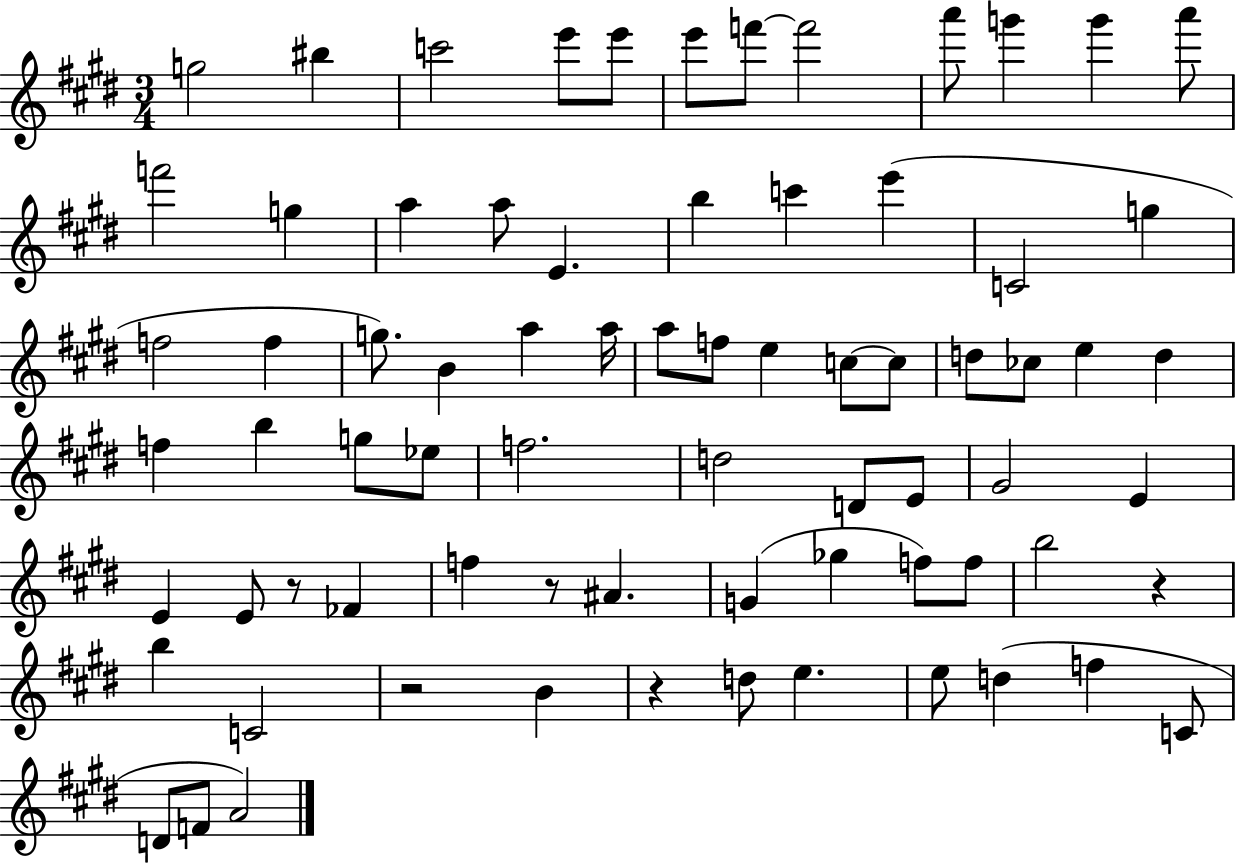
G5/h B#5/q C6/h E6/e E6/e E6/e F6/e F6/h A6/e G6/q G6/q A6/e F6/h G5/q A5/q A5/e E4/q. B5/q C6/q E6/q C4/h G5/q F5/h F5/q G5/e. B4/q A5/q A5/s A5/e F5/e E5/q C5/e C5/e D5/e Cb5/e E5/q D5/q F5/q B5/q G5/e Eb5/e F5/h. D5/h D4/e E4/e G#4/h E4/q E4/q E4/e R/e Fb4/q F5/q R/e A#4/q. G4/q Gb5/q F5/e F5/e B5/h R/q B5/q C4/h R/h B4/q R/q D5/e E5/q. E5/e D5/q F5/q C4/e D4/e F4/e A4/h